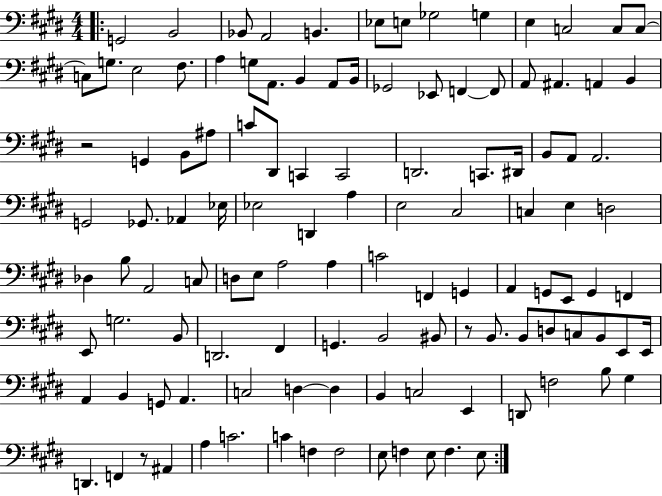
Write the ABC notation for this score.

X:1
T:
M:4/4
L:1/8
K:E clef=bass
|: =G,,4 B,,4 | _B,, A,,4 =B,,3 | _E, =E, _G,4 =G,2 | E,2 =C,4 =C, =C,- |
=C, =G,3/2 E,4 F,3/2 | A,2 =G, A,,3/2 B,,2 A,, B,,/2 | _G,,4 _E,, =F,,2- =F,, | A,, ^A,,3 =A,,2 B,,2 |
z4 =G,,2 B,, ^A, | =C D,, =C,,2 =C,,4 | =D,,6 =C,,3/2 ^D,,/2 | B,, A,, A,,6 |
=G,,4 _G,,3/2 _A,,2 _E,/2 | _E,4 =D,,2 A,2 | E,4 C,4 | =C,2 E,2 =D,4 |
_D,2 B, A,,4 =C, | =D, E, A,4 A,2 | =C4 =F,,2 =G,,2 | A,,2 =G,, E,, =G,,2 =F,,2 |
E,, =G,6 B,, | =D,,6 F,,2 | =G,,3 B,,4 ^B,, | z B,,3/2 B,, =D, =C, B,, E,, E,,/2 |
A,,2 B,,2 =G,, A,,3 | =C,4 =D,2- =D,2 | B,,2 =C,4 E,,2 | =D,, =F,4 B, G,2 |
=D,,3 =F,,2 z ^A,,2 | A,2 =C6 | =C2 =F,2 =F,4 | E, =F,2 E, =F,3 E, :|